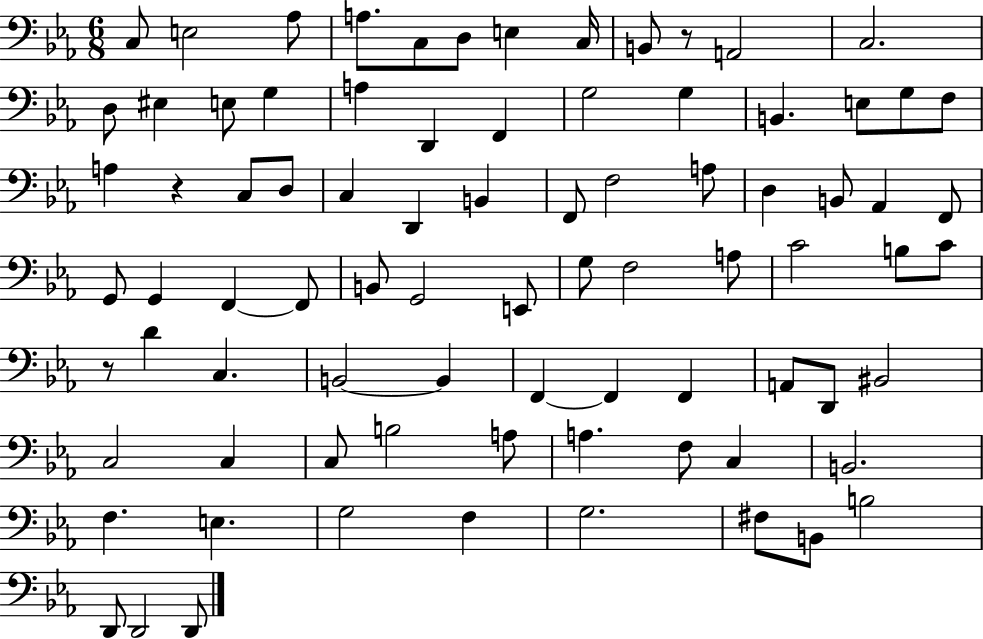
C3/e E3/h Ab3/e A3/e. C3/e D3/e E3/q C3/s B2/e R/e A2/h C3/h. D3/e E#3/q E3/e G3/q A3/q D2/q F2/q G3/h G3/q B2/q. E3/e G3/e F3/e A3/q R/q C3/e D3/e C3/q D2/q B2/q F2/e F3/h A3/e D3/q B2/e Ab2/q F2/e G2/e G2/q F2/q F2/e B2/e G2/h E2/e G3/e F3/h A3/e C4/h B3/e C4/e R/e D4/q C3/q. B2/h B2/q F2/q F2/q F2/q A2/e D2/e B#2/h C3/h C3/q C3/e B3/h A3/e A3/q. F3/e C3/q B2/h. F3/q. E3/q. G3/h F3/q G3/h. F#3/e B2/e B3/h D2/e D2/h D2/e